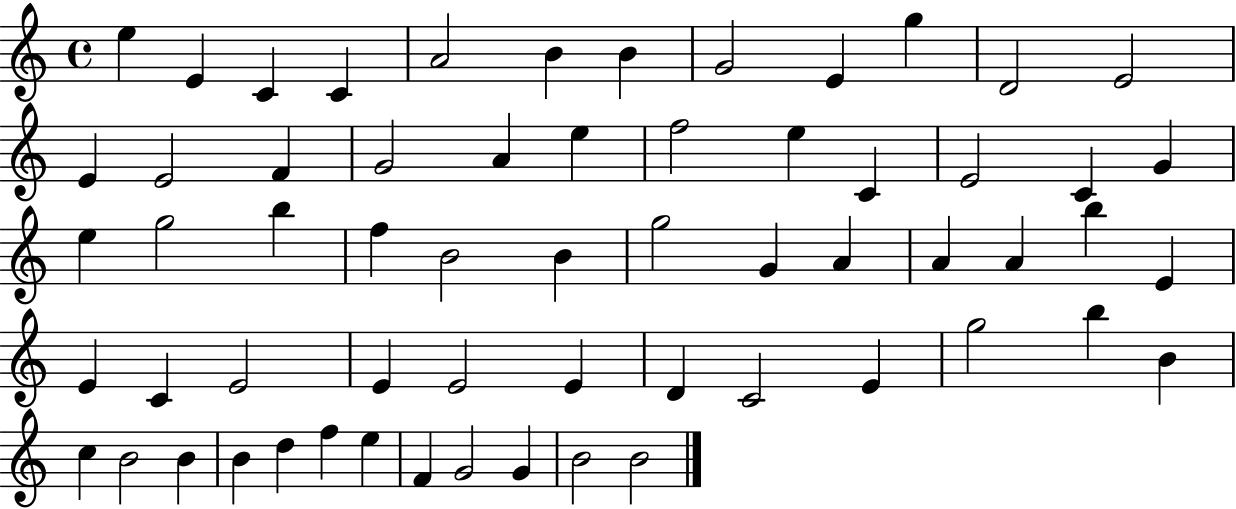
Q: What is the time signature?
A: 4/4